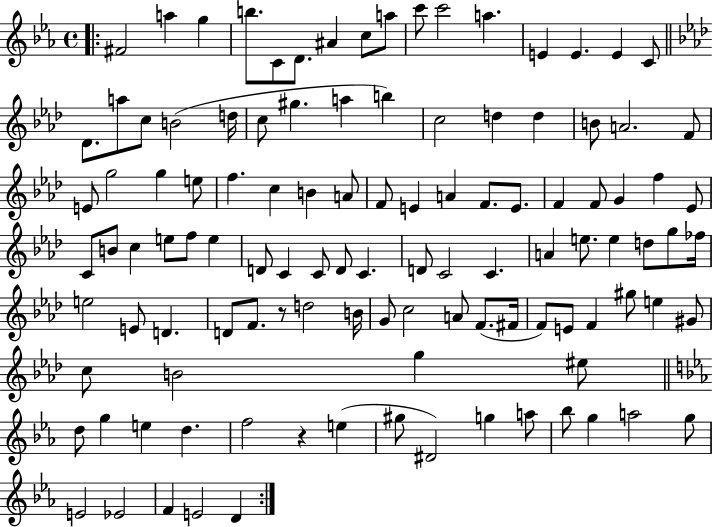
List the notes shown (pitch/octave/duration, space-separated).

F#4/h A5/q G5/q B5/e. C4/e D4/e. A#4/q C5/e A5/e C6/e C6/h A5/q. E4/q E4/q. E4/q C4/e Db4/e. A5/e C5/e B4/h D5/s C5/e G#5/q. A5/q B5/q C5/h D5/q D5/q B4/e A4/h. F4/e E4/e G5/h G5/q E5/e F5/q. C5/q B4/q A4/e F4/e E4/q A4/q F4/e. E4/e. F4/q F4/e G4/q F5/q Eb4/e C4/e B4/e C5/q E5/e F5/e E5/q D4/e C4/q C4/e D4/e C4/q. D4/e C4/h C4/q. A4/q E5/e. E5/q D5/e G5/e Fb5/s E5/h E4/e D4/q. D4/e F4/e. R/e D5/h B4/s G4/e C5/h A4/e F4/e. F#4/s F4/e E4/e F4/q G#5/e E5/q G#4/e C5/e B4/h G5/q E#5/e D5/e G5/q E5/q D5/q. F5/h R/q E5/q G#5/e D#4/h G5/q A5/e Bb5/e G5/q A5/h G5/e E4/h Eb4/h F4/q E4/h D4/q